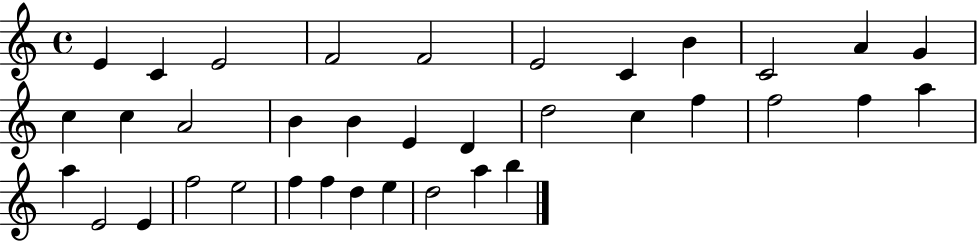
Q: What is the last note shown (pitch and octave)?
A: B5